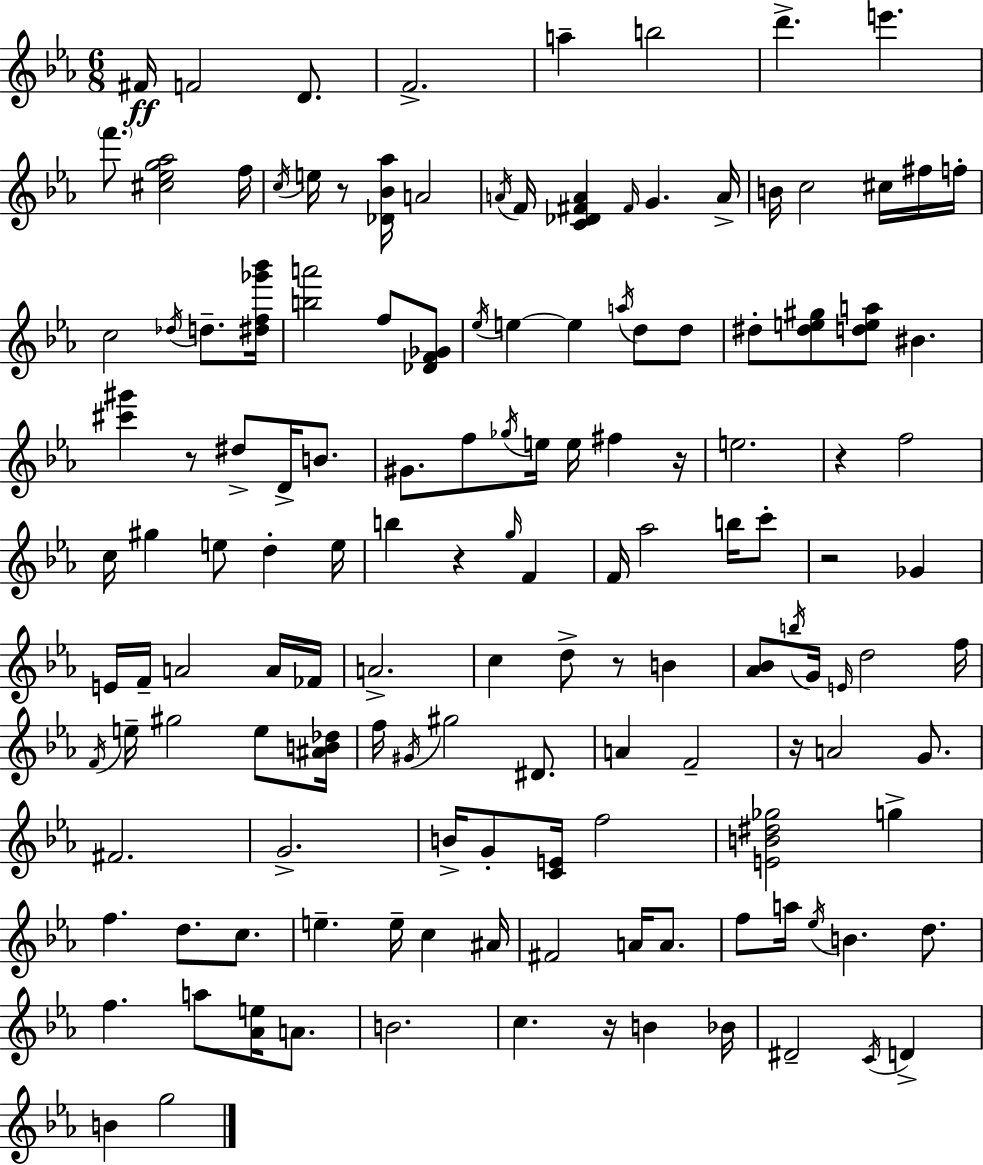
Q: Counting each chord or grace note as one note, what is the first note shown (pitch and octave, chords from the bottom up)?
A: F#4